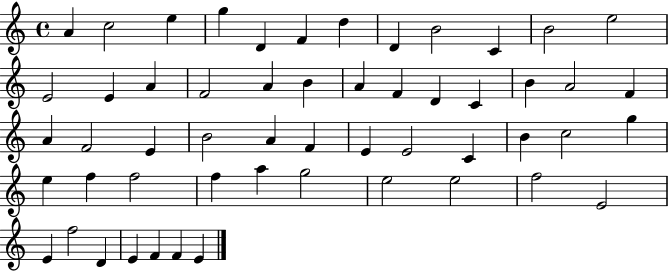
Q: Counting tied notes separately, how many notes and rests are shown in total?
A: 54